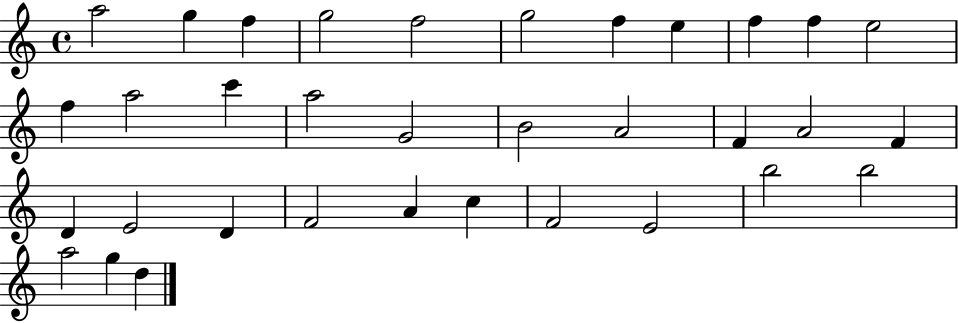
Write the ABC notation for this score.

X:1
T:
M:C
L:1/8
K:C
a4 g2 f2 | g4 f4 | g4 f2 e2 | f2 f2 e4 |
f2 a4 c'2 | a4 G4 | B4 A4 | F2 A4 F2 |
D2 E4 D2 | F4 A2 c2 | F4 E4 | b4 b4 |
a4 g2 d2 |]